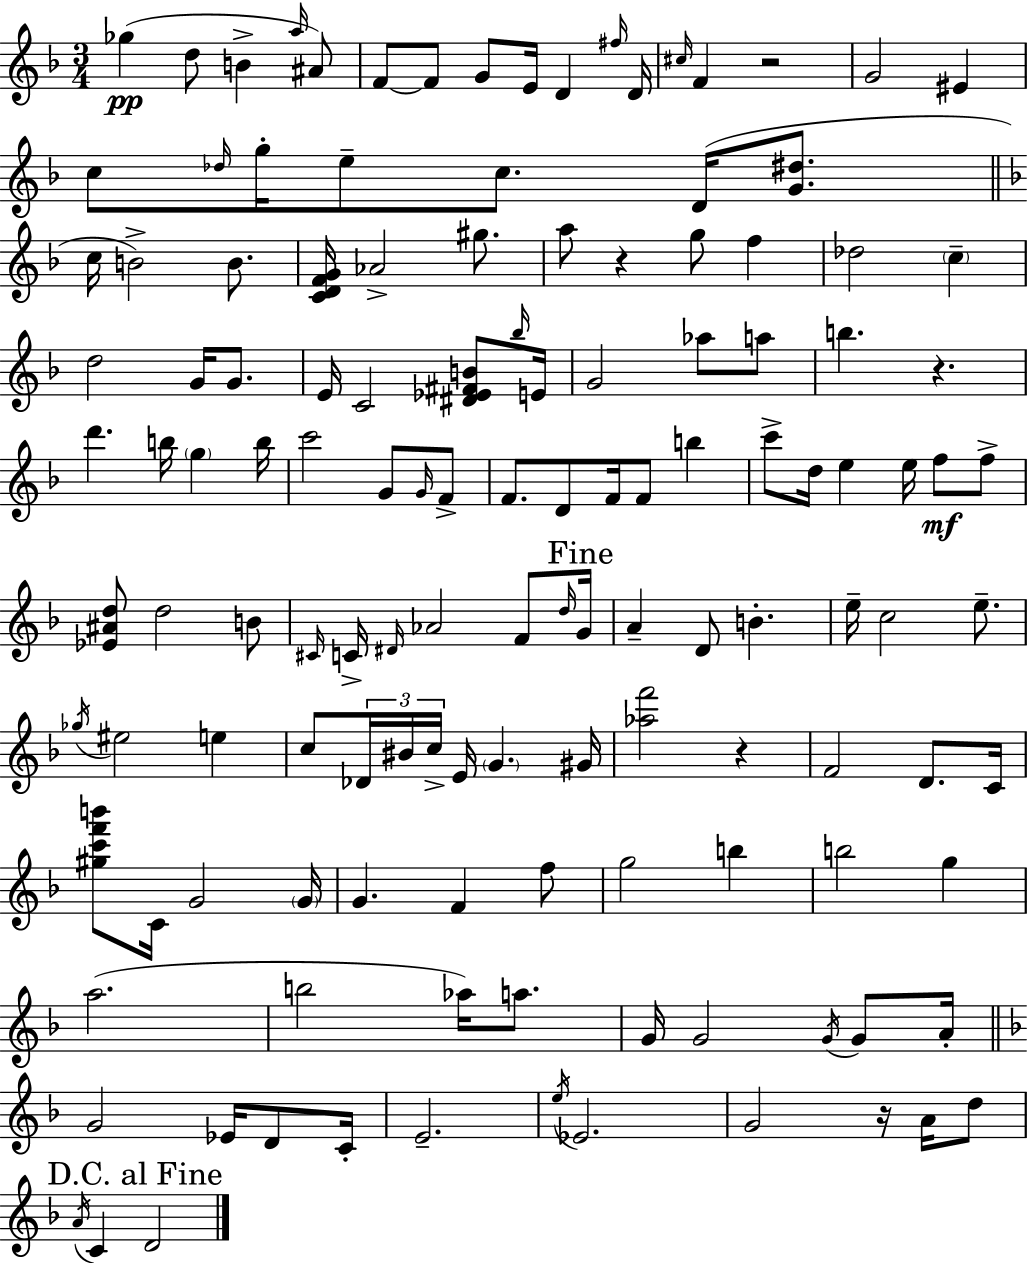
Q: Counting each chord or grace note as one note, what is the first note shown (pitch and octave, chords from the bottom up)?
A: Gb5